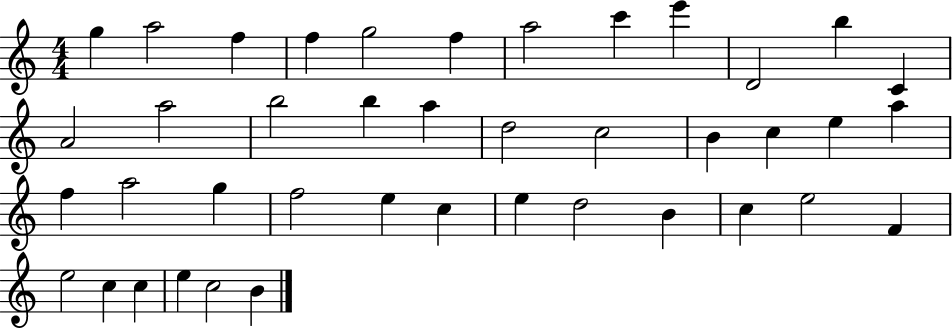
X:1
T:
M:4/4
L:1/8
K:C
g2 a4 f2 | f2 g4 f2 | a4 c'2 e'2 | D4 b2 C2 |
A4 a4 | b4 b2 a2 | d4 c4 | B2 c2 e2 a2 |
f2 a4 g2 | f4 e2 c2 | e2 d4 B2 | c2 e4 F2 |
e4 c2 c2 | e2 c4 B2 |]